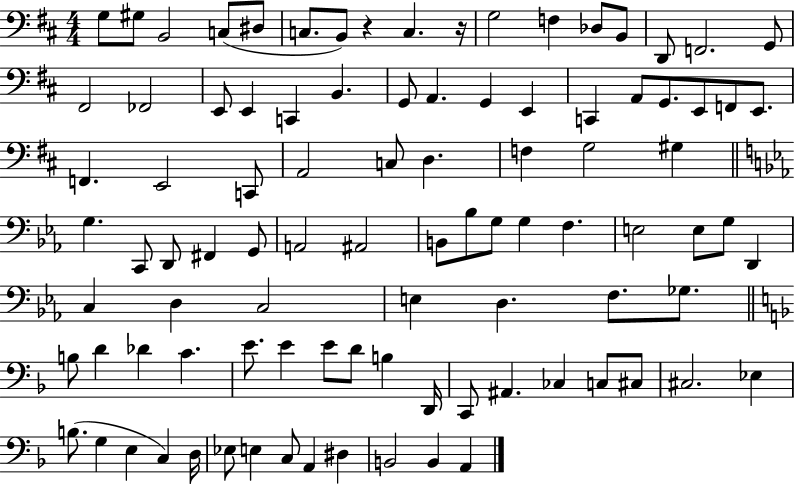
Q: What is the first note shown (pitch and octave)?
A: G3